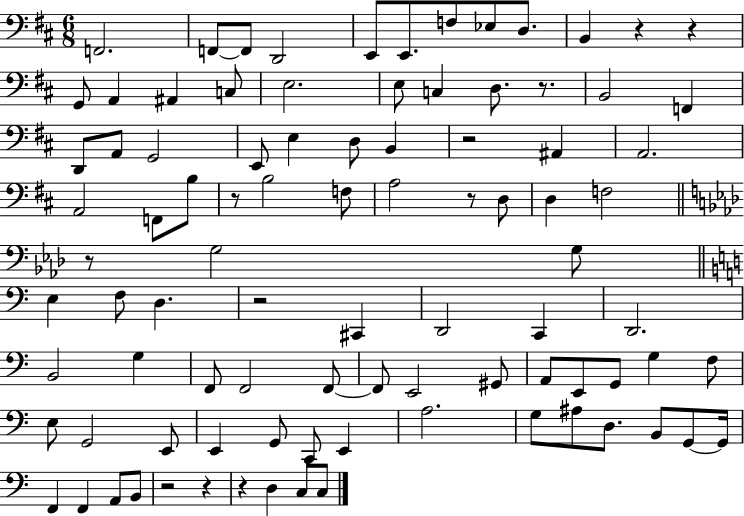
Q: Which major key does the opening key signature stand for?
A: D major